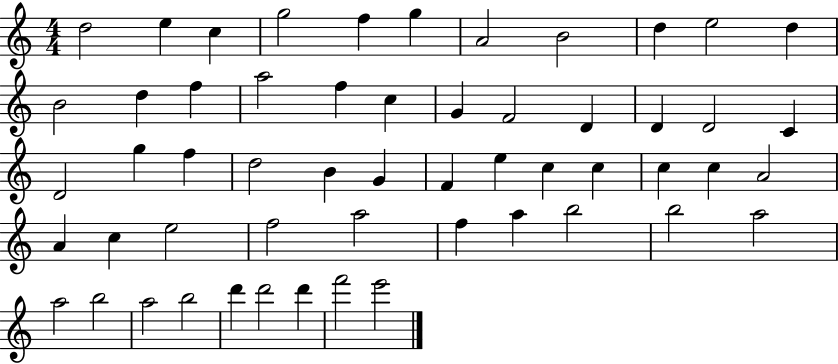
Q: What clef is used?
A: treble